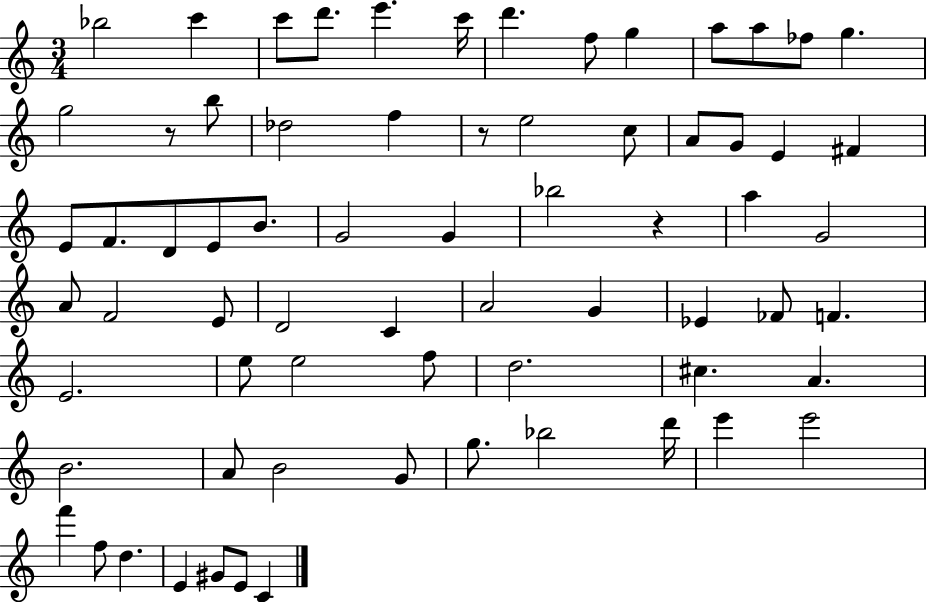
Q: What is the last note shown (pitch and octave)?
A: C4